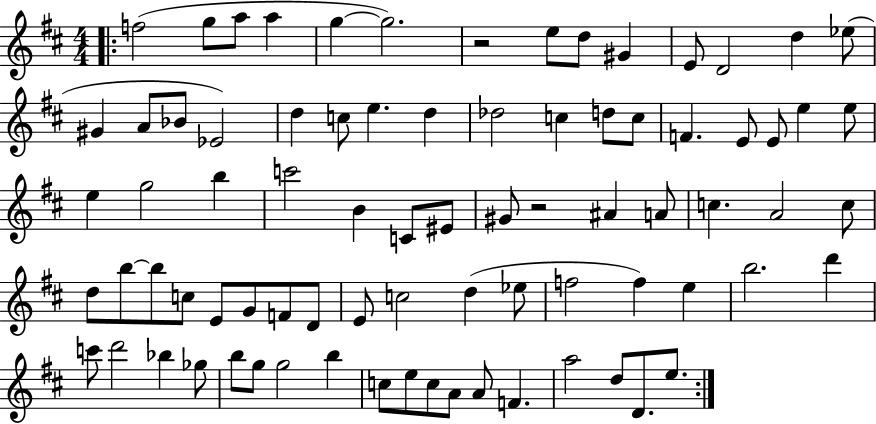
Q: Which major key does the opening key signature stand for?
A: D major